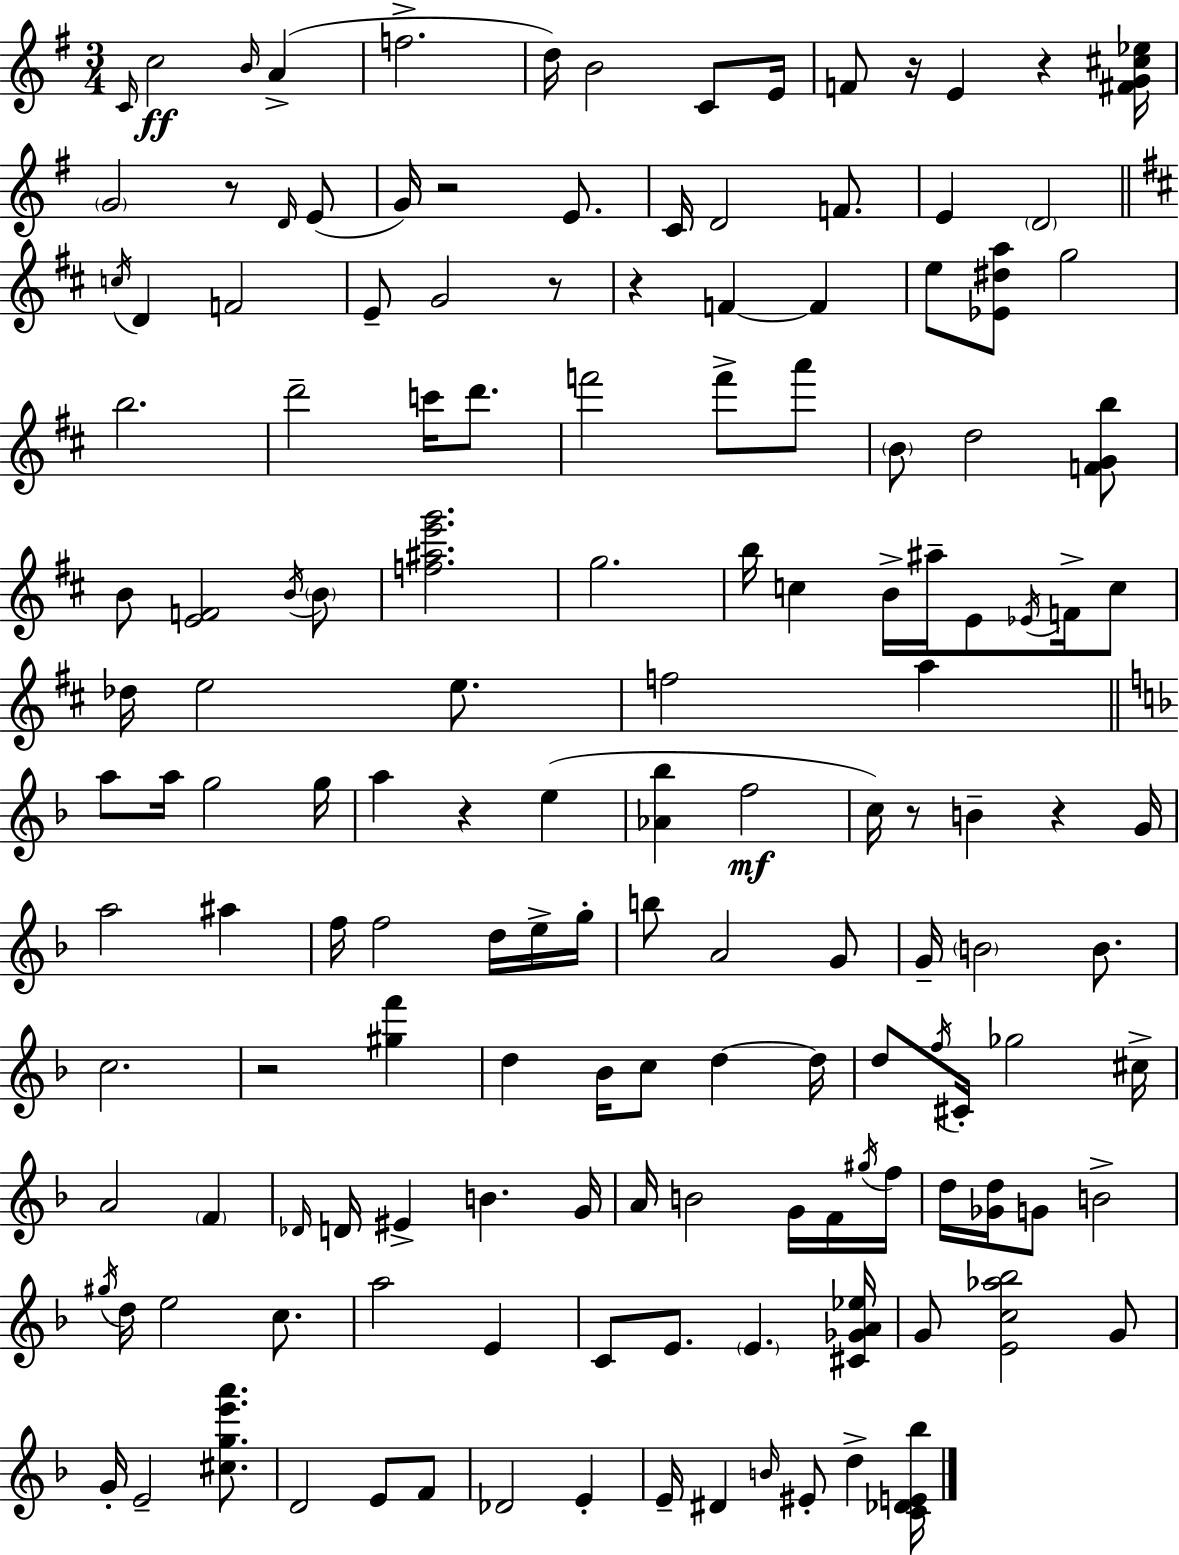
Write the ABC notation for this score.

X:1
T:
M:3/4
L:1/8
K:Em
{C/2} !ff!c4 {B/2} (!accent!A2 | !accent!=f6 | d/2) B4 C E/2 | =F z/2 E2 z2 [^FG^c_e]/2 |
G4 z {D/2} (E | G/2) z4 E3/2 | C/2 D4 =F3/2 | E2 D4 ||
K:D
{/=c/2} D2 =F4 | !tenuto!E G4 z | z2 =F2- =F2 | e [_E^da] g4 |
b6 | !tenuto!d'4 =c'/2 d'3/2 | =f'4 !accent!=f' a' | B d4 [=FGb] |
B [E=F]4 {/B/2} B | [=f^ae'g']6 | g6 | b/2 =c2 !accent!B/2 !tenuto!^a/2 E {/_E/2} !accent!=F/2 =c |
_d/2 e4 e3/2 | =f4 a2 ||
K:Dm
a a/2 g4 g/2 | a2 z2 (e2 | [_Ab]2 !mf!f4 | c/2) z !tenuto!=B2 z2 G/2 |
a4 ^a2 | f/2 f4 d/2 !accent!e/2 .g/2 | =b A4 G | !tenuto!G/2 =B4 =B3/2 |
c6 | z4 [^gf']2 | d2 B/2 c d2- d/2 | d {/f/2} .^C/2 _g4 !accent!^c/2 |
A4 F2 | {_D/2} =D/2 !accent!^E2 =B3 G/2 | A/2 =B4 G/2 F/2 {/^g/2} f/2 | d/2 [_Gd]/2 =G !accent!=B4 |
{/^g/2} d/2 e4 c3/2 | a4 E2 | C E3/2 E3 [^C_GA_e]/2 | G [Ec_ab]4 G |
.G/2 !tenuto!E4 [^cge'a']3/2 | D4 E F | _D4 .E2 | !tenuto!E/2 ^D2 {=B/2} .^E !accent!=d2 [C_D=E_b]/2 |]